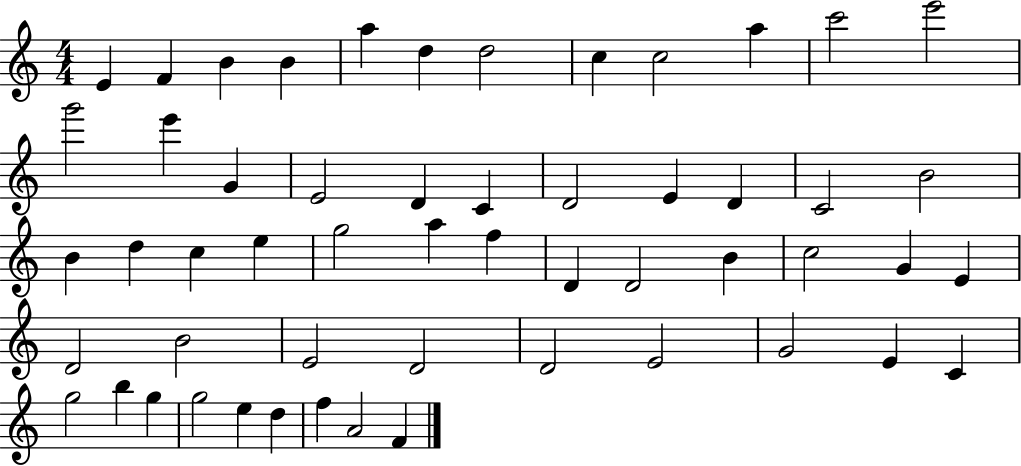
E4/q F4/q B4/q B4/q A5/q D5/q D5/h C5/q C5/h A5/q C6/h E6/h G6/h E6/q G4/q E4/h D4/q C4/q D4/h E4/q D4/q C4/h B4/h B4/q D5/q C5/q E5/q G5/h A5/q F5/q D4/q D4/h B4/q C5/h G4/q E4/q D4/h B4/h E4/h D4/h D4/h E4/h G4/h E4/q C4/q G5/h B5/q G5/q G5/h E5/q D5/q F5/q A4/h F4/q